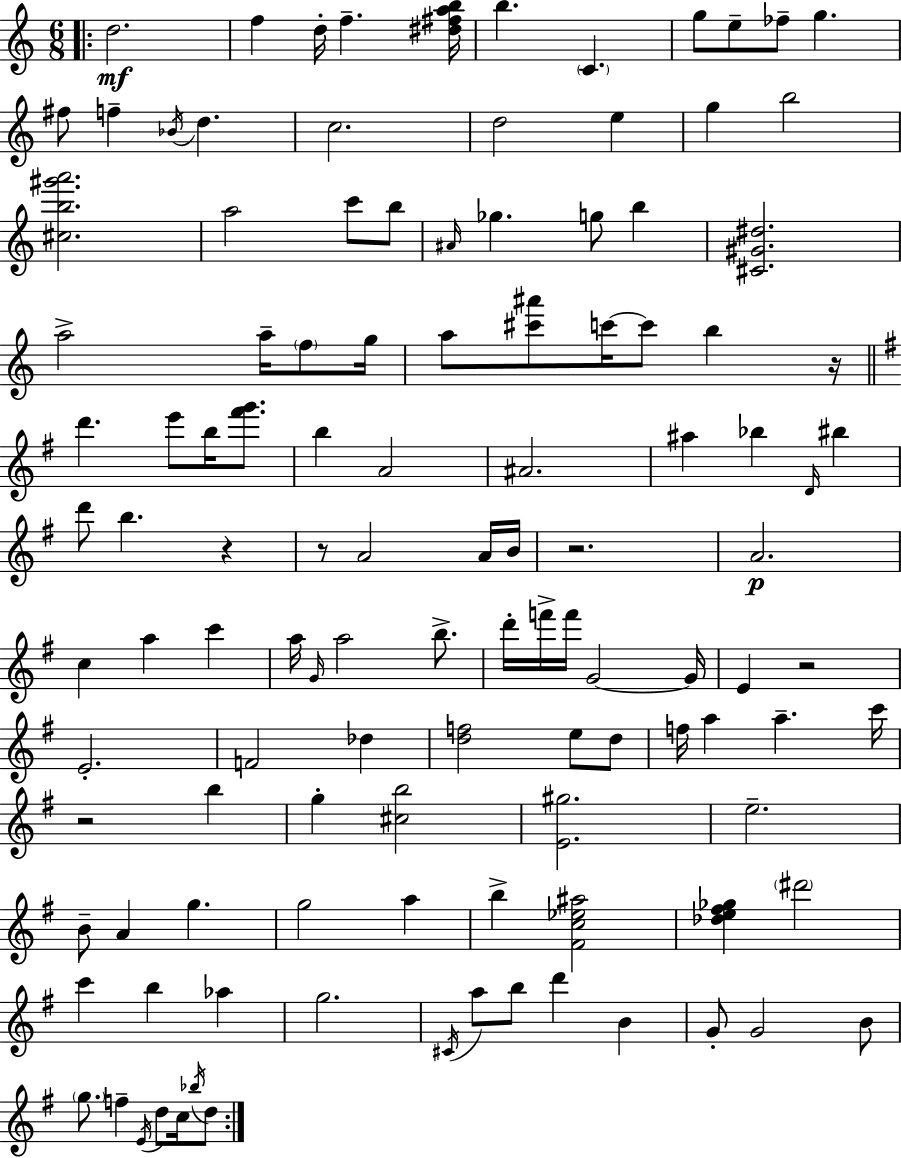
D5/h. F5/q D5/s F5/q. [D#5,F#5,A5,B5]/s B5/q. C4/q. G5/e E5/e Fb5/e G5/q. F#5/e F5/q {Bb4/s} D5/q. C5/h. D5/h E5/q G5/q B5/h [C#5,B5,G#6,A6]/h. A5/h C6/e B5/e {A#4/s} Gb5/q. G5/e B5/q [C#4,G#4,D#5]/h. A5/h A5/s F5/e G5/s A5/e [C#6,A#6]/e C6/s C6/e B5/q R/s D6/q. E6/e B5/s [F#6,G6]/e. B5/q A4/h A#4/h. A#5/q Bb5/q {D4/s} B#5/q D6/e B5/q. R/q R/e A4/h A4/s B4/s R/h. A4/h. C5/q A5/q C6/q A5/s {G4/s} A5/h B5/e. D6/s F6/s F6/s G4/h G4/s E4/q R/h E4/h. F4/h Db5/q [D5,F5]/h E5/e D5/e F5/s A5/q A5/q. C6/s R/h B5/q G5/q [C#5,B5]/h [E4,G#5]/h. E5/h. B4/e A4/q G5/q. G5/h A5/q B5/q [F#4,C5,Eb5,A#5]/h [Db5,E5,F#5,Gb5]/q D#6/h C6/q B5/q Ab5/q G5/h. {C#4/s} A5/e B5/e D6/q B4/q G4/e G4/h B4/e G5/e. F5/q {E4/s} D5/e C5/s {Bb5/s} D5/e